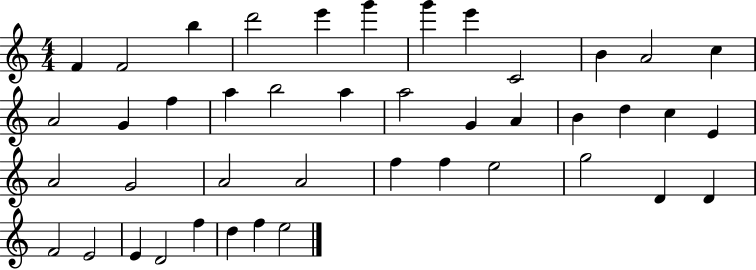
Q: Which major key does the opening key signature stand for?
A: C major